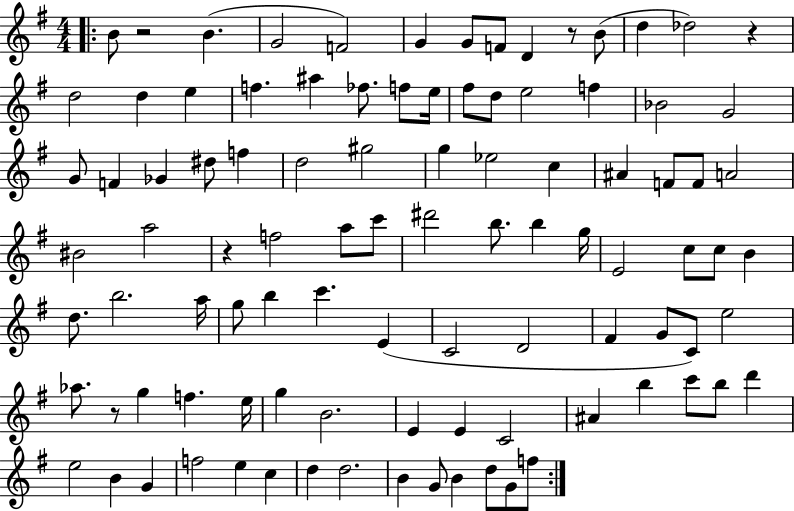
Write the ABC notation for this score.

X:1
T:
M:4/4
L:1/8
K:G
|: B z4 (B3 | G4 =F4) | G2 G =F D2 z (B | d2 _d4) z2 |
d4 d2 e2 | =f3 ^a2 _f3/2 =f e/2 | f d e4 =f2 | _B4 G4 |
G =F2 _G2 ^d =f2 | d4 ^g4 | g2 _e4 c2 | ^A2 =F =F =A4 |
^B4 a4 | z2 =f4 a c' | ^d'4 b3/2 b2 g/2 | E4 c c B2 |
d3/2 b6 a/2 | g b2 c'3 (E2 | C4 D4 | F2 G C) e4 |
_a3/2 z g2 =f3 e/2 | g2 B6 | E2 E2 C4 | ^A2 b2 c' b d'2 |
e4 B2 G2 | =f4 e2 c2 | d2 d6 | B2 G B2 d G =f :|